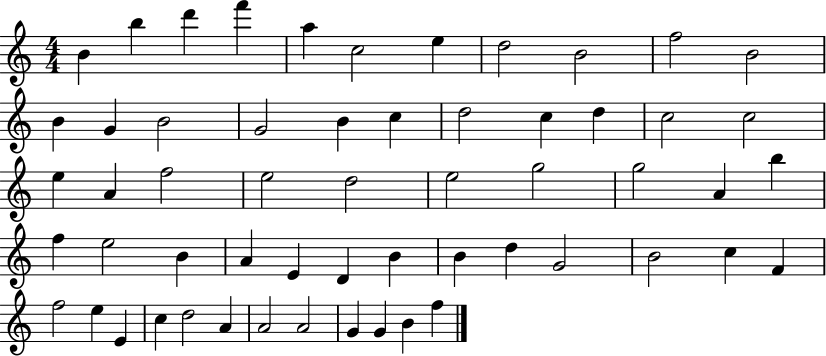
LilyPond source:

{
  \clef treble
  \numericTimeSignature
  \time 4/4
  \key c \major
  b'4 b''4 d'''4 f'''4 | a''4 c''2 e''4 | d''2 b'2 | f''2 b'2 | \break b'4 g'4 b'2 | g'2 b'4 c''4 | d''2 c''4 d''4 | c''2 c''2 | \break e''4 a'4 f''2 | e''2 d''2 | e''2 g''2 | g''2 a'4 b''4 | \break f''4 e''2 b'4 | a'4 e'4 d'4 b'4 | b'4 d''4 g'2 | b'2 c''4 f'4 | \break f''2 e''4 e'4 | c''4 d''2 a'4 | a'2 a'2 | g'4 g'4 b'4 f''4 | \break \bar "|."
}